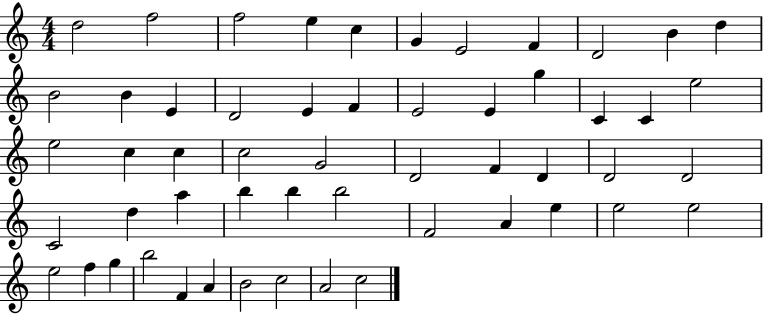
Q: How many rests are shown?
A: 0